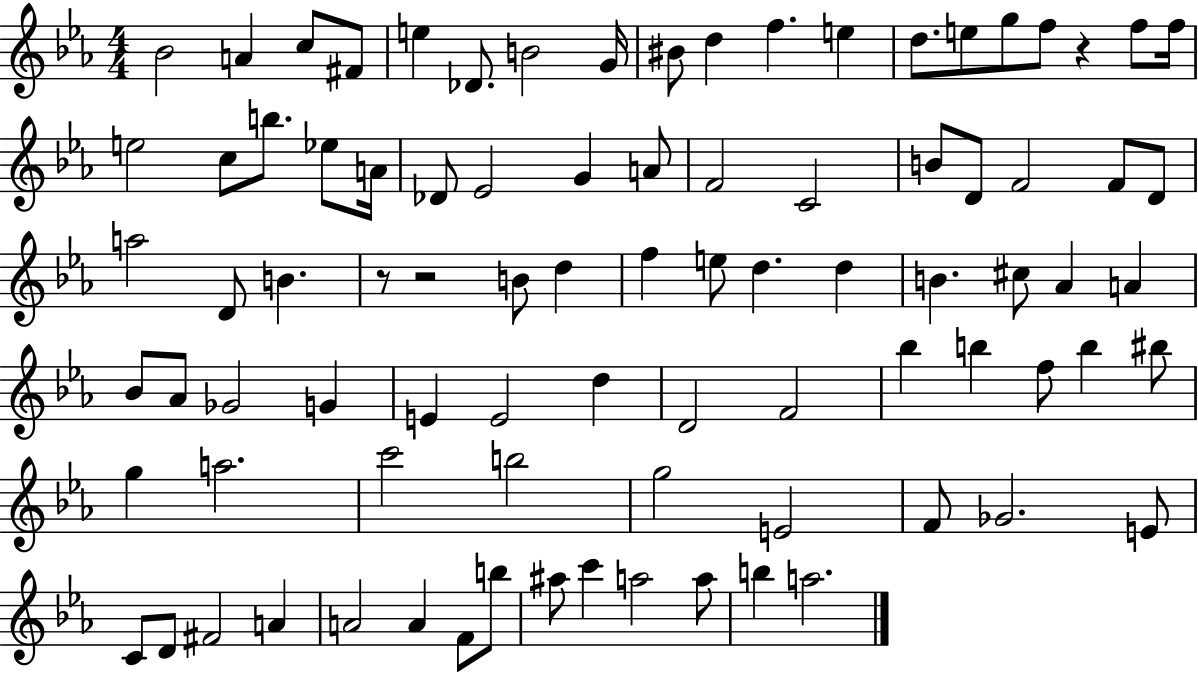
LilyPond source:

{
  \clef treble
  \numericTimeSignature
  \time 4/4
  \key ees \major
  bes'2 a'4 c''8 fis'8 | e''4 des'8. b'2 g'16 | bis'8 d''4 f''4. e''4 | d''8. e''8 g''8 f''8 r4 f''8 f''16 | \break e''2 c''8 b''8. ees''8 a'16 | des'8 ees'2 g'4 a'8 | f'2 c'2 | b'8 d'8 f'2 f'8 d'8 | \break a''2 d'8 b'4. | r8 r2 b'8 d''4 | f''4 e''8 d''4. d''4 | b'4. cis''8 aes'4 a'4 | \break bes'8 aes'8 ges'2 g'4 | e'4 e'2 d''4 | d'2 f'2 | bes''4 b''4 f''8 b''4 bis''8 | \break g''4 a''2. | c'''2 b''2 | g''2 e'2 | f'8 ges'2. e'8 | \break c'8 d'8 fis'2 a'4 | a'2 a'4 f'8 b''8 | ais''8 c'''4 a''2 a''8 | b''4 a''2. | \break \bar "|."
}